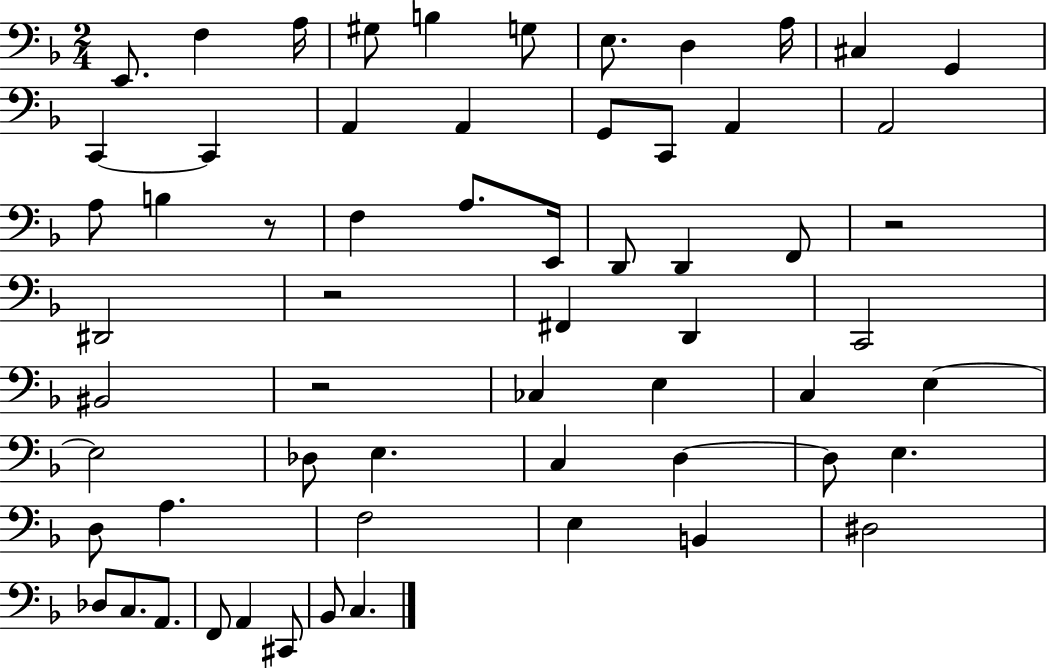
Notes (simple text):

E2/e. F3/q A3/s G#3/e B3/q G3/e E3/e. D3/q A3/s C#3/q G2/q C2/q C2/q A2/q A2/q G2/e C2/e A2/q A2/h A3/e B3/q R/e F3/q A3/e. E2/s D2/e D2/q F2/e R/h D#2/h R/h F#2/q D2/q C2/h B#2/h R/h Cb3/q E3/q C3/q E3/q E3/h Db3/e E3/q. C3/q D3/q D3/e E3/q. D3/e A3/q. F3/h E3/q B2/q D#3/h Db3/e C3/e. A2/e. F2/e A2/q C#2/e Bb2/e C3/q.